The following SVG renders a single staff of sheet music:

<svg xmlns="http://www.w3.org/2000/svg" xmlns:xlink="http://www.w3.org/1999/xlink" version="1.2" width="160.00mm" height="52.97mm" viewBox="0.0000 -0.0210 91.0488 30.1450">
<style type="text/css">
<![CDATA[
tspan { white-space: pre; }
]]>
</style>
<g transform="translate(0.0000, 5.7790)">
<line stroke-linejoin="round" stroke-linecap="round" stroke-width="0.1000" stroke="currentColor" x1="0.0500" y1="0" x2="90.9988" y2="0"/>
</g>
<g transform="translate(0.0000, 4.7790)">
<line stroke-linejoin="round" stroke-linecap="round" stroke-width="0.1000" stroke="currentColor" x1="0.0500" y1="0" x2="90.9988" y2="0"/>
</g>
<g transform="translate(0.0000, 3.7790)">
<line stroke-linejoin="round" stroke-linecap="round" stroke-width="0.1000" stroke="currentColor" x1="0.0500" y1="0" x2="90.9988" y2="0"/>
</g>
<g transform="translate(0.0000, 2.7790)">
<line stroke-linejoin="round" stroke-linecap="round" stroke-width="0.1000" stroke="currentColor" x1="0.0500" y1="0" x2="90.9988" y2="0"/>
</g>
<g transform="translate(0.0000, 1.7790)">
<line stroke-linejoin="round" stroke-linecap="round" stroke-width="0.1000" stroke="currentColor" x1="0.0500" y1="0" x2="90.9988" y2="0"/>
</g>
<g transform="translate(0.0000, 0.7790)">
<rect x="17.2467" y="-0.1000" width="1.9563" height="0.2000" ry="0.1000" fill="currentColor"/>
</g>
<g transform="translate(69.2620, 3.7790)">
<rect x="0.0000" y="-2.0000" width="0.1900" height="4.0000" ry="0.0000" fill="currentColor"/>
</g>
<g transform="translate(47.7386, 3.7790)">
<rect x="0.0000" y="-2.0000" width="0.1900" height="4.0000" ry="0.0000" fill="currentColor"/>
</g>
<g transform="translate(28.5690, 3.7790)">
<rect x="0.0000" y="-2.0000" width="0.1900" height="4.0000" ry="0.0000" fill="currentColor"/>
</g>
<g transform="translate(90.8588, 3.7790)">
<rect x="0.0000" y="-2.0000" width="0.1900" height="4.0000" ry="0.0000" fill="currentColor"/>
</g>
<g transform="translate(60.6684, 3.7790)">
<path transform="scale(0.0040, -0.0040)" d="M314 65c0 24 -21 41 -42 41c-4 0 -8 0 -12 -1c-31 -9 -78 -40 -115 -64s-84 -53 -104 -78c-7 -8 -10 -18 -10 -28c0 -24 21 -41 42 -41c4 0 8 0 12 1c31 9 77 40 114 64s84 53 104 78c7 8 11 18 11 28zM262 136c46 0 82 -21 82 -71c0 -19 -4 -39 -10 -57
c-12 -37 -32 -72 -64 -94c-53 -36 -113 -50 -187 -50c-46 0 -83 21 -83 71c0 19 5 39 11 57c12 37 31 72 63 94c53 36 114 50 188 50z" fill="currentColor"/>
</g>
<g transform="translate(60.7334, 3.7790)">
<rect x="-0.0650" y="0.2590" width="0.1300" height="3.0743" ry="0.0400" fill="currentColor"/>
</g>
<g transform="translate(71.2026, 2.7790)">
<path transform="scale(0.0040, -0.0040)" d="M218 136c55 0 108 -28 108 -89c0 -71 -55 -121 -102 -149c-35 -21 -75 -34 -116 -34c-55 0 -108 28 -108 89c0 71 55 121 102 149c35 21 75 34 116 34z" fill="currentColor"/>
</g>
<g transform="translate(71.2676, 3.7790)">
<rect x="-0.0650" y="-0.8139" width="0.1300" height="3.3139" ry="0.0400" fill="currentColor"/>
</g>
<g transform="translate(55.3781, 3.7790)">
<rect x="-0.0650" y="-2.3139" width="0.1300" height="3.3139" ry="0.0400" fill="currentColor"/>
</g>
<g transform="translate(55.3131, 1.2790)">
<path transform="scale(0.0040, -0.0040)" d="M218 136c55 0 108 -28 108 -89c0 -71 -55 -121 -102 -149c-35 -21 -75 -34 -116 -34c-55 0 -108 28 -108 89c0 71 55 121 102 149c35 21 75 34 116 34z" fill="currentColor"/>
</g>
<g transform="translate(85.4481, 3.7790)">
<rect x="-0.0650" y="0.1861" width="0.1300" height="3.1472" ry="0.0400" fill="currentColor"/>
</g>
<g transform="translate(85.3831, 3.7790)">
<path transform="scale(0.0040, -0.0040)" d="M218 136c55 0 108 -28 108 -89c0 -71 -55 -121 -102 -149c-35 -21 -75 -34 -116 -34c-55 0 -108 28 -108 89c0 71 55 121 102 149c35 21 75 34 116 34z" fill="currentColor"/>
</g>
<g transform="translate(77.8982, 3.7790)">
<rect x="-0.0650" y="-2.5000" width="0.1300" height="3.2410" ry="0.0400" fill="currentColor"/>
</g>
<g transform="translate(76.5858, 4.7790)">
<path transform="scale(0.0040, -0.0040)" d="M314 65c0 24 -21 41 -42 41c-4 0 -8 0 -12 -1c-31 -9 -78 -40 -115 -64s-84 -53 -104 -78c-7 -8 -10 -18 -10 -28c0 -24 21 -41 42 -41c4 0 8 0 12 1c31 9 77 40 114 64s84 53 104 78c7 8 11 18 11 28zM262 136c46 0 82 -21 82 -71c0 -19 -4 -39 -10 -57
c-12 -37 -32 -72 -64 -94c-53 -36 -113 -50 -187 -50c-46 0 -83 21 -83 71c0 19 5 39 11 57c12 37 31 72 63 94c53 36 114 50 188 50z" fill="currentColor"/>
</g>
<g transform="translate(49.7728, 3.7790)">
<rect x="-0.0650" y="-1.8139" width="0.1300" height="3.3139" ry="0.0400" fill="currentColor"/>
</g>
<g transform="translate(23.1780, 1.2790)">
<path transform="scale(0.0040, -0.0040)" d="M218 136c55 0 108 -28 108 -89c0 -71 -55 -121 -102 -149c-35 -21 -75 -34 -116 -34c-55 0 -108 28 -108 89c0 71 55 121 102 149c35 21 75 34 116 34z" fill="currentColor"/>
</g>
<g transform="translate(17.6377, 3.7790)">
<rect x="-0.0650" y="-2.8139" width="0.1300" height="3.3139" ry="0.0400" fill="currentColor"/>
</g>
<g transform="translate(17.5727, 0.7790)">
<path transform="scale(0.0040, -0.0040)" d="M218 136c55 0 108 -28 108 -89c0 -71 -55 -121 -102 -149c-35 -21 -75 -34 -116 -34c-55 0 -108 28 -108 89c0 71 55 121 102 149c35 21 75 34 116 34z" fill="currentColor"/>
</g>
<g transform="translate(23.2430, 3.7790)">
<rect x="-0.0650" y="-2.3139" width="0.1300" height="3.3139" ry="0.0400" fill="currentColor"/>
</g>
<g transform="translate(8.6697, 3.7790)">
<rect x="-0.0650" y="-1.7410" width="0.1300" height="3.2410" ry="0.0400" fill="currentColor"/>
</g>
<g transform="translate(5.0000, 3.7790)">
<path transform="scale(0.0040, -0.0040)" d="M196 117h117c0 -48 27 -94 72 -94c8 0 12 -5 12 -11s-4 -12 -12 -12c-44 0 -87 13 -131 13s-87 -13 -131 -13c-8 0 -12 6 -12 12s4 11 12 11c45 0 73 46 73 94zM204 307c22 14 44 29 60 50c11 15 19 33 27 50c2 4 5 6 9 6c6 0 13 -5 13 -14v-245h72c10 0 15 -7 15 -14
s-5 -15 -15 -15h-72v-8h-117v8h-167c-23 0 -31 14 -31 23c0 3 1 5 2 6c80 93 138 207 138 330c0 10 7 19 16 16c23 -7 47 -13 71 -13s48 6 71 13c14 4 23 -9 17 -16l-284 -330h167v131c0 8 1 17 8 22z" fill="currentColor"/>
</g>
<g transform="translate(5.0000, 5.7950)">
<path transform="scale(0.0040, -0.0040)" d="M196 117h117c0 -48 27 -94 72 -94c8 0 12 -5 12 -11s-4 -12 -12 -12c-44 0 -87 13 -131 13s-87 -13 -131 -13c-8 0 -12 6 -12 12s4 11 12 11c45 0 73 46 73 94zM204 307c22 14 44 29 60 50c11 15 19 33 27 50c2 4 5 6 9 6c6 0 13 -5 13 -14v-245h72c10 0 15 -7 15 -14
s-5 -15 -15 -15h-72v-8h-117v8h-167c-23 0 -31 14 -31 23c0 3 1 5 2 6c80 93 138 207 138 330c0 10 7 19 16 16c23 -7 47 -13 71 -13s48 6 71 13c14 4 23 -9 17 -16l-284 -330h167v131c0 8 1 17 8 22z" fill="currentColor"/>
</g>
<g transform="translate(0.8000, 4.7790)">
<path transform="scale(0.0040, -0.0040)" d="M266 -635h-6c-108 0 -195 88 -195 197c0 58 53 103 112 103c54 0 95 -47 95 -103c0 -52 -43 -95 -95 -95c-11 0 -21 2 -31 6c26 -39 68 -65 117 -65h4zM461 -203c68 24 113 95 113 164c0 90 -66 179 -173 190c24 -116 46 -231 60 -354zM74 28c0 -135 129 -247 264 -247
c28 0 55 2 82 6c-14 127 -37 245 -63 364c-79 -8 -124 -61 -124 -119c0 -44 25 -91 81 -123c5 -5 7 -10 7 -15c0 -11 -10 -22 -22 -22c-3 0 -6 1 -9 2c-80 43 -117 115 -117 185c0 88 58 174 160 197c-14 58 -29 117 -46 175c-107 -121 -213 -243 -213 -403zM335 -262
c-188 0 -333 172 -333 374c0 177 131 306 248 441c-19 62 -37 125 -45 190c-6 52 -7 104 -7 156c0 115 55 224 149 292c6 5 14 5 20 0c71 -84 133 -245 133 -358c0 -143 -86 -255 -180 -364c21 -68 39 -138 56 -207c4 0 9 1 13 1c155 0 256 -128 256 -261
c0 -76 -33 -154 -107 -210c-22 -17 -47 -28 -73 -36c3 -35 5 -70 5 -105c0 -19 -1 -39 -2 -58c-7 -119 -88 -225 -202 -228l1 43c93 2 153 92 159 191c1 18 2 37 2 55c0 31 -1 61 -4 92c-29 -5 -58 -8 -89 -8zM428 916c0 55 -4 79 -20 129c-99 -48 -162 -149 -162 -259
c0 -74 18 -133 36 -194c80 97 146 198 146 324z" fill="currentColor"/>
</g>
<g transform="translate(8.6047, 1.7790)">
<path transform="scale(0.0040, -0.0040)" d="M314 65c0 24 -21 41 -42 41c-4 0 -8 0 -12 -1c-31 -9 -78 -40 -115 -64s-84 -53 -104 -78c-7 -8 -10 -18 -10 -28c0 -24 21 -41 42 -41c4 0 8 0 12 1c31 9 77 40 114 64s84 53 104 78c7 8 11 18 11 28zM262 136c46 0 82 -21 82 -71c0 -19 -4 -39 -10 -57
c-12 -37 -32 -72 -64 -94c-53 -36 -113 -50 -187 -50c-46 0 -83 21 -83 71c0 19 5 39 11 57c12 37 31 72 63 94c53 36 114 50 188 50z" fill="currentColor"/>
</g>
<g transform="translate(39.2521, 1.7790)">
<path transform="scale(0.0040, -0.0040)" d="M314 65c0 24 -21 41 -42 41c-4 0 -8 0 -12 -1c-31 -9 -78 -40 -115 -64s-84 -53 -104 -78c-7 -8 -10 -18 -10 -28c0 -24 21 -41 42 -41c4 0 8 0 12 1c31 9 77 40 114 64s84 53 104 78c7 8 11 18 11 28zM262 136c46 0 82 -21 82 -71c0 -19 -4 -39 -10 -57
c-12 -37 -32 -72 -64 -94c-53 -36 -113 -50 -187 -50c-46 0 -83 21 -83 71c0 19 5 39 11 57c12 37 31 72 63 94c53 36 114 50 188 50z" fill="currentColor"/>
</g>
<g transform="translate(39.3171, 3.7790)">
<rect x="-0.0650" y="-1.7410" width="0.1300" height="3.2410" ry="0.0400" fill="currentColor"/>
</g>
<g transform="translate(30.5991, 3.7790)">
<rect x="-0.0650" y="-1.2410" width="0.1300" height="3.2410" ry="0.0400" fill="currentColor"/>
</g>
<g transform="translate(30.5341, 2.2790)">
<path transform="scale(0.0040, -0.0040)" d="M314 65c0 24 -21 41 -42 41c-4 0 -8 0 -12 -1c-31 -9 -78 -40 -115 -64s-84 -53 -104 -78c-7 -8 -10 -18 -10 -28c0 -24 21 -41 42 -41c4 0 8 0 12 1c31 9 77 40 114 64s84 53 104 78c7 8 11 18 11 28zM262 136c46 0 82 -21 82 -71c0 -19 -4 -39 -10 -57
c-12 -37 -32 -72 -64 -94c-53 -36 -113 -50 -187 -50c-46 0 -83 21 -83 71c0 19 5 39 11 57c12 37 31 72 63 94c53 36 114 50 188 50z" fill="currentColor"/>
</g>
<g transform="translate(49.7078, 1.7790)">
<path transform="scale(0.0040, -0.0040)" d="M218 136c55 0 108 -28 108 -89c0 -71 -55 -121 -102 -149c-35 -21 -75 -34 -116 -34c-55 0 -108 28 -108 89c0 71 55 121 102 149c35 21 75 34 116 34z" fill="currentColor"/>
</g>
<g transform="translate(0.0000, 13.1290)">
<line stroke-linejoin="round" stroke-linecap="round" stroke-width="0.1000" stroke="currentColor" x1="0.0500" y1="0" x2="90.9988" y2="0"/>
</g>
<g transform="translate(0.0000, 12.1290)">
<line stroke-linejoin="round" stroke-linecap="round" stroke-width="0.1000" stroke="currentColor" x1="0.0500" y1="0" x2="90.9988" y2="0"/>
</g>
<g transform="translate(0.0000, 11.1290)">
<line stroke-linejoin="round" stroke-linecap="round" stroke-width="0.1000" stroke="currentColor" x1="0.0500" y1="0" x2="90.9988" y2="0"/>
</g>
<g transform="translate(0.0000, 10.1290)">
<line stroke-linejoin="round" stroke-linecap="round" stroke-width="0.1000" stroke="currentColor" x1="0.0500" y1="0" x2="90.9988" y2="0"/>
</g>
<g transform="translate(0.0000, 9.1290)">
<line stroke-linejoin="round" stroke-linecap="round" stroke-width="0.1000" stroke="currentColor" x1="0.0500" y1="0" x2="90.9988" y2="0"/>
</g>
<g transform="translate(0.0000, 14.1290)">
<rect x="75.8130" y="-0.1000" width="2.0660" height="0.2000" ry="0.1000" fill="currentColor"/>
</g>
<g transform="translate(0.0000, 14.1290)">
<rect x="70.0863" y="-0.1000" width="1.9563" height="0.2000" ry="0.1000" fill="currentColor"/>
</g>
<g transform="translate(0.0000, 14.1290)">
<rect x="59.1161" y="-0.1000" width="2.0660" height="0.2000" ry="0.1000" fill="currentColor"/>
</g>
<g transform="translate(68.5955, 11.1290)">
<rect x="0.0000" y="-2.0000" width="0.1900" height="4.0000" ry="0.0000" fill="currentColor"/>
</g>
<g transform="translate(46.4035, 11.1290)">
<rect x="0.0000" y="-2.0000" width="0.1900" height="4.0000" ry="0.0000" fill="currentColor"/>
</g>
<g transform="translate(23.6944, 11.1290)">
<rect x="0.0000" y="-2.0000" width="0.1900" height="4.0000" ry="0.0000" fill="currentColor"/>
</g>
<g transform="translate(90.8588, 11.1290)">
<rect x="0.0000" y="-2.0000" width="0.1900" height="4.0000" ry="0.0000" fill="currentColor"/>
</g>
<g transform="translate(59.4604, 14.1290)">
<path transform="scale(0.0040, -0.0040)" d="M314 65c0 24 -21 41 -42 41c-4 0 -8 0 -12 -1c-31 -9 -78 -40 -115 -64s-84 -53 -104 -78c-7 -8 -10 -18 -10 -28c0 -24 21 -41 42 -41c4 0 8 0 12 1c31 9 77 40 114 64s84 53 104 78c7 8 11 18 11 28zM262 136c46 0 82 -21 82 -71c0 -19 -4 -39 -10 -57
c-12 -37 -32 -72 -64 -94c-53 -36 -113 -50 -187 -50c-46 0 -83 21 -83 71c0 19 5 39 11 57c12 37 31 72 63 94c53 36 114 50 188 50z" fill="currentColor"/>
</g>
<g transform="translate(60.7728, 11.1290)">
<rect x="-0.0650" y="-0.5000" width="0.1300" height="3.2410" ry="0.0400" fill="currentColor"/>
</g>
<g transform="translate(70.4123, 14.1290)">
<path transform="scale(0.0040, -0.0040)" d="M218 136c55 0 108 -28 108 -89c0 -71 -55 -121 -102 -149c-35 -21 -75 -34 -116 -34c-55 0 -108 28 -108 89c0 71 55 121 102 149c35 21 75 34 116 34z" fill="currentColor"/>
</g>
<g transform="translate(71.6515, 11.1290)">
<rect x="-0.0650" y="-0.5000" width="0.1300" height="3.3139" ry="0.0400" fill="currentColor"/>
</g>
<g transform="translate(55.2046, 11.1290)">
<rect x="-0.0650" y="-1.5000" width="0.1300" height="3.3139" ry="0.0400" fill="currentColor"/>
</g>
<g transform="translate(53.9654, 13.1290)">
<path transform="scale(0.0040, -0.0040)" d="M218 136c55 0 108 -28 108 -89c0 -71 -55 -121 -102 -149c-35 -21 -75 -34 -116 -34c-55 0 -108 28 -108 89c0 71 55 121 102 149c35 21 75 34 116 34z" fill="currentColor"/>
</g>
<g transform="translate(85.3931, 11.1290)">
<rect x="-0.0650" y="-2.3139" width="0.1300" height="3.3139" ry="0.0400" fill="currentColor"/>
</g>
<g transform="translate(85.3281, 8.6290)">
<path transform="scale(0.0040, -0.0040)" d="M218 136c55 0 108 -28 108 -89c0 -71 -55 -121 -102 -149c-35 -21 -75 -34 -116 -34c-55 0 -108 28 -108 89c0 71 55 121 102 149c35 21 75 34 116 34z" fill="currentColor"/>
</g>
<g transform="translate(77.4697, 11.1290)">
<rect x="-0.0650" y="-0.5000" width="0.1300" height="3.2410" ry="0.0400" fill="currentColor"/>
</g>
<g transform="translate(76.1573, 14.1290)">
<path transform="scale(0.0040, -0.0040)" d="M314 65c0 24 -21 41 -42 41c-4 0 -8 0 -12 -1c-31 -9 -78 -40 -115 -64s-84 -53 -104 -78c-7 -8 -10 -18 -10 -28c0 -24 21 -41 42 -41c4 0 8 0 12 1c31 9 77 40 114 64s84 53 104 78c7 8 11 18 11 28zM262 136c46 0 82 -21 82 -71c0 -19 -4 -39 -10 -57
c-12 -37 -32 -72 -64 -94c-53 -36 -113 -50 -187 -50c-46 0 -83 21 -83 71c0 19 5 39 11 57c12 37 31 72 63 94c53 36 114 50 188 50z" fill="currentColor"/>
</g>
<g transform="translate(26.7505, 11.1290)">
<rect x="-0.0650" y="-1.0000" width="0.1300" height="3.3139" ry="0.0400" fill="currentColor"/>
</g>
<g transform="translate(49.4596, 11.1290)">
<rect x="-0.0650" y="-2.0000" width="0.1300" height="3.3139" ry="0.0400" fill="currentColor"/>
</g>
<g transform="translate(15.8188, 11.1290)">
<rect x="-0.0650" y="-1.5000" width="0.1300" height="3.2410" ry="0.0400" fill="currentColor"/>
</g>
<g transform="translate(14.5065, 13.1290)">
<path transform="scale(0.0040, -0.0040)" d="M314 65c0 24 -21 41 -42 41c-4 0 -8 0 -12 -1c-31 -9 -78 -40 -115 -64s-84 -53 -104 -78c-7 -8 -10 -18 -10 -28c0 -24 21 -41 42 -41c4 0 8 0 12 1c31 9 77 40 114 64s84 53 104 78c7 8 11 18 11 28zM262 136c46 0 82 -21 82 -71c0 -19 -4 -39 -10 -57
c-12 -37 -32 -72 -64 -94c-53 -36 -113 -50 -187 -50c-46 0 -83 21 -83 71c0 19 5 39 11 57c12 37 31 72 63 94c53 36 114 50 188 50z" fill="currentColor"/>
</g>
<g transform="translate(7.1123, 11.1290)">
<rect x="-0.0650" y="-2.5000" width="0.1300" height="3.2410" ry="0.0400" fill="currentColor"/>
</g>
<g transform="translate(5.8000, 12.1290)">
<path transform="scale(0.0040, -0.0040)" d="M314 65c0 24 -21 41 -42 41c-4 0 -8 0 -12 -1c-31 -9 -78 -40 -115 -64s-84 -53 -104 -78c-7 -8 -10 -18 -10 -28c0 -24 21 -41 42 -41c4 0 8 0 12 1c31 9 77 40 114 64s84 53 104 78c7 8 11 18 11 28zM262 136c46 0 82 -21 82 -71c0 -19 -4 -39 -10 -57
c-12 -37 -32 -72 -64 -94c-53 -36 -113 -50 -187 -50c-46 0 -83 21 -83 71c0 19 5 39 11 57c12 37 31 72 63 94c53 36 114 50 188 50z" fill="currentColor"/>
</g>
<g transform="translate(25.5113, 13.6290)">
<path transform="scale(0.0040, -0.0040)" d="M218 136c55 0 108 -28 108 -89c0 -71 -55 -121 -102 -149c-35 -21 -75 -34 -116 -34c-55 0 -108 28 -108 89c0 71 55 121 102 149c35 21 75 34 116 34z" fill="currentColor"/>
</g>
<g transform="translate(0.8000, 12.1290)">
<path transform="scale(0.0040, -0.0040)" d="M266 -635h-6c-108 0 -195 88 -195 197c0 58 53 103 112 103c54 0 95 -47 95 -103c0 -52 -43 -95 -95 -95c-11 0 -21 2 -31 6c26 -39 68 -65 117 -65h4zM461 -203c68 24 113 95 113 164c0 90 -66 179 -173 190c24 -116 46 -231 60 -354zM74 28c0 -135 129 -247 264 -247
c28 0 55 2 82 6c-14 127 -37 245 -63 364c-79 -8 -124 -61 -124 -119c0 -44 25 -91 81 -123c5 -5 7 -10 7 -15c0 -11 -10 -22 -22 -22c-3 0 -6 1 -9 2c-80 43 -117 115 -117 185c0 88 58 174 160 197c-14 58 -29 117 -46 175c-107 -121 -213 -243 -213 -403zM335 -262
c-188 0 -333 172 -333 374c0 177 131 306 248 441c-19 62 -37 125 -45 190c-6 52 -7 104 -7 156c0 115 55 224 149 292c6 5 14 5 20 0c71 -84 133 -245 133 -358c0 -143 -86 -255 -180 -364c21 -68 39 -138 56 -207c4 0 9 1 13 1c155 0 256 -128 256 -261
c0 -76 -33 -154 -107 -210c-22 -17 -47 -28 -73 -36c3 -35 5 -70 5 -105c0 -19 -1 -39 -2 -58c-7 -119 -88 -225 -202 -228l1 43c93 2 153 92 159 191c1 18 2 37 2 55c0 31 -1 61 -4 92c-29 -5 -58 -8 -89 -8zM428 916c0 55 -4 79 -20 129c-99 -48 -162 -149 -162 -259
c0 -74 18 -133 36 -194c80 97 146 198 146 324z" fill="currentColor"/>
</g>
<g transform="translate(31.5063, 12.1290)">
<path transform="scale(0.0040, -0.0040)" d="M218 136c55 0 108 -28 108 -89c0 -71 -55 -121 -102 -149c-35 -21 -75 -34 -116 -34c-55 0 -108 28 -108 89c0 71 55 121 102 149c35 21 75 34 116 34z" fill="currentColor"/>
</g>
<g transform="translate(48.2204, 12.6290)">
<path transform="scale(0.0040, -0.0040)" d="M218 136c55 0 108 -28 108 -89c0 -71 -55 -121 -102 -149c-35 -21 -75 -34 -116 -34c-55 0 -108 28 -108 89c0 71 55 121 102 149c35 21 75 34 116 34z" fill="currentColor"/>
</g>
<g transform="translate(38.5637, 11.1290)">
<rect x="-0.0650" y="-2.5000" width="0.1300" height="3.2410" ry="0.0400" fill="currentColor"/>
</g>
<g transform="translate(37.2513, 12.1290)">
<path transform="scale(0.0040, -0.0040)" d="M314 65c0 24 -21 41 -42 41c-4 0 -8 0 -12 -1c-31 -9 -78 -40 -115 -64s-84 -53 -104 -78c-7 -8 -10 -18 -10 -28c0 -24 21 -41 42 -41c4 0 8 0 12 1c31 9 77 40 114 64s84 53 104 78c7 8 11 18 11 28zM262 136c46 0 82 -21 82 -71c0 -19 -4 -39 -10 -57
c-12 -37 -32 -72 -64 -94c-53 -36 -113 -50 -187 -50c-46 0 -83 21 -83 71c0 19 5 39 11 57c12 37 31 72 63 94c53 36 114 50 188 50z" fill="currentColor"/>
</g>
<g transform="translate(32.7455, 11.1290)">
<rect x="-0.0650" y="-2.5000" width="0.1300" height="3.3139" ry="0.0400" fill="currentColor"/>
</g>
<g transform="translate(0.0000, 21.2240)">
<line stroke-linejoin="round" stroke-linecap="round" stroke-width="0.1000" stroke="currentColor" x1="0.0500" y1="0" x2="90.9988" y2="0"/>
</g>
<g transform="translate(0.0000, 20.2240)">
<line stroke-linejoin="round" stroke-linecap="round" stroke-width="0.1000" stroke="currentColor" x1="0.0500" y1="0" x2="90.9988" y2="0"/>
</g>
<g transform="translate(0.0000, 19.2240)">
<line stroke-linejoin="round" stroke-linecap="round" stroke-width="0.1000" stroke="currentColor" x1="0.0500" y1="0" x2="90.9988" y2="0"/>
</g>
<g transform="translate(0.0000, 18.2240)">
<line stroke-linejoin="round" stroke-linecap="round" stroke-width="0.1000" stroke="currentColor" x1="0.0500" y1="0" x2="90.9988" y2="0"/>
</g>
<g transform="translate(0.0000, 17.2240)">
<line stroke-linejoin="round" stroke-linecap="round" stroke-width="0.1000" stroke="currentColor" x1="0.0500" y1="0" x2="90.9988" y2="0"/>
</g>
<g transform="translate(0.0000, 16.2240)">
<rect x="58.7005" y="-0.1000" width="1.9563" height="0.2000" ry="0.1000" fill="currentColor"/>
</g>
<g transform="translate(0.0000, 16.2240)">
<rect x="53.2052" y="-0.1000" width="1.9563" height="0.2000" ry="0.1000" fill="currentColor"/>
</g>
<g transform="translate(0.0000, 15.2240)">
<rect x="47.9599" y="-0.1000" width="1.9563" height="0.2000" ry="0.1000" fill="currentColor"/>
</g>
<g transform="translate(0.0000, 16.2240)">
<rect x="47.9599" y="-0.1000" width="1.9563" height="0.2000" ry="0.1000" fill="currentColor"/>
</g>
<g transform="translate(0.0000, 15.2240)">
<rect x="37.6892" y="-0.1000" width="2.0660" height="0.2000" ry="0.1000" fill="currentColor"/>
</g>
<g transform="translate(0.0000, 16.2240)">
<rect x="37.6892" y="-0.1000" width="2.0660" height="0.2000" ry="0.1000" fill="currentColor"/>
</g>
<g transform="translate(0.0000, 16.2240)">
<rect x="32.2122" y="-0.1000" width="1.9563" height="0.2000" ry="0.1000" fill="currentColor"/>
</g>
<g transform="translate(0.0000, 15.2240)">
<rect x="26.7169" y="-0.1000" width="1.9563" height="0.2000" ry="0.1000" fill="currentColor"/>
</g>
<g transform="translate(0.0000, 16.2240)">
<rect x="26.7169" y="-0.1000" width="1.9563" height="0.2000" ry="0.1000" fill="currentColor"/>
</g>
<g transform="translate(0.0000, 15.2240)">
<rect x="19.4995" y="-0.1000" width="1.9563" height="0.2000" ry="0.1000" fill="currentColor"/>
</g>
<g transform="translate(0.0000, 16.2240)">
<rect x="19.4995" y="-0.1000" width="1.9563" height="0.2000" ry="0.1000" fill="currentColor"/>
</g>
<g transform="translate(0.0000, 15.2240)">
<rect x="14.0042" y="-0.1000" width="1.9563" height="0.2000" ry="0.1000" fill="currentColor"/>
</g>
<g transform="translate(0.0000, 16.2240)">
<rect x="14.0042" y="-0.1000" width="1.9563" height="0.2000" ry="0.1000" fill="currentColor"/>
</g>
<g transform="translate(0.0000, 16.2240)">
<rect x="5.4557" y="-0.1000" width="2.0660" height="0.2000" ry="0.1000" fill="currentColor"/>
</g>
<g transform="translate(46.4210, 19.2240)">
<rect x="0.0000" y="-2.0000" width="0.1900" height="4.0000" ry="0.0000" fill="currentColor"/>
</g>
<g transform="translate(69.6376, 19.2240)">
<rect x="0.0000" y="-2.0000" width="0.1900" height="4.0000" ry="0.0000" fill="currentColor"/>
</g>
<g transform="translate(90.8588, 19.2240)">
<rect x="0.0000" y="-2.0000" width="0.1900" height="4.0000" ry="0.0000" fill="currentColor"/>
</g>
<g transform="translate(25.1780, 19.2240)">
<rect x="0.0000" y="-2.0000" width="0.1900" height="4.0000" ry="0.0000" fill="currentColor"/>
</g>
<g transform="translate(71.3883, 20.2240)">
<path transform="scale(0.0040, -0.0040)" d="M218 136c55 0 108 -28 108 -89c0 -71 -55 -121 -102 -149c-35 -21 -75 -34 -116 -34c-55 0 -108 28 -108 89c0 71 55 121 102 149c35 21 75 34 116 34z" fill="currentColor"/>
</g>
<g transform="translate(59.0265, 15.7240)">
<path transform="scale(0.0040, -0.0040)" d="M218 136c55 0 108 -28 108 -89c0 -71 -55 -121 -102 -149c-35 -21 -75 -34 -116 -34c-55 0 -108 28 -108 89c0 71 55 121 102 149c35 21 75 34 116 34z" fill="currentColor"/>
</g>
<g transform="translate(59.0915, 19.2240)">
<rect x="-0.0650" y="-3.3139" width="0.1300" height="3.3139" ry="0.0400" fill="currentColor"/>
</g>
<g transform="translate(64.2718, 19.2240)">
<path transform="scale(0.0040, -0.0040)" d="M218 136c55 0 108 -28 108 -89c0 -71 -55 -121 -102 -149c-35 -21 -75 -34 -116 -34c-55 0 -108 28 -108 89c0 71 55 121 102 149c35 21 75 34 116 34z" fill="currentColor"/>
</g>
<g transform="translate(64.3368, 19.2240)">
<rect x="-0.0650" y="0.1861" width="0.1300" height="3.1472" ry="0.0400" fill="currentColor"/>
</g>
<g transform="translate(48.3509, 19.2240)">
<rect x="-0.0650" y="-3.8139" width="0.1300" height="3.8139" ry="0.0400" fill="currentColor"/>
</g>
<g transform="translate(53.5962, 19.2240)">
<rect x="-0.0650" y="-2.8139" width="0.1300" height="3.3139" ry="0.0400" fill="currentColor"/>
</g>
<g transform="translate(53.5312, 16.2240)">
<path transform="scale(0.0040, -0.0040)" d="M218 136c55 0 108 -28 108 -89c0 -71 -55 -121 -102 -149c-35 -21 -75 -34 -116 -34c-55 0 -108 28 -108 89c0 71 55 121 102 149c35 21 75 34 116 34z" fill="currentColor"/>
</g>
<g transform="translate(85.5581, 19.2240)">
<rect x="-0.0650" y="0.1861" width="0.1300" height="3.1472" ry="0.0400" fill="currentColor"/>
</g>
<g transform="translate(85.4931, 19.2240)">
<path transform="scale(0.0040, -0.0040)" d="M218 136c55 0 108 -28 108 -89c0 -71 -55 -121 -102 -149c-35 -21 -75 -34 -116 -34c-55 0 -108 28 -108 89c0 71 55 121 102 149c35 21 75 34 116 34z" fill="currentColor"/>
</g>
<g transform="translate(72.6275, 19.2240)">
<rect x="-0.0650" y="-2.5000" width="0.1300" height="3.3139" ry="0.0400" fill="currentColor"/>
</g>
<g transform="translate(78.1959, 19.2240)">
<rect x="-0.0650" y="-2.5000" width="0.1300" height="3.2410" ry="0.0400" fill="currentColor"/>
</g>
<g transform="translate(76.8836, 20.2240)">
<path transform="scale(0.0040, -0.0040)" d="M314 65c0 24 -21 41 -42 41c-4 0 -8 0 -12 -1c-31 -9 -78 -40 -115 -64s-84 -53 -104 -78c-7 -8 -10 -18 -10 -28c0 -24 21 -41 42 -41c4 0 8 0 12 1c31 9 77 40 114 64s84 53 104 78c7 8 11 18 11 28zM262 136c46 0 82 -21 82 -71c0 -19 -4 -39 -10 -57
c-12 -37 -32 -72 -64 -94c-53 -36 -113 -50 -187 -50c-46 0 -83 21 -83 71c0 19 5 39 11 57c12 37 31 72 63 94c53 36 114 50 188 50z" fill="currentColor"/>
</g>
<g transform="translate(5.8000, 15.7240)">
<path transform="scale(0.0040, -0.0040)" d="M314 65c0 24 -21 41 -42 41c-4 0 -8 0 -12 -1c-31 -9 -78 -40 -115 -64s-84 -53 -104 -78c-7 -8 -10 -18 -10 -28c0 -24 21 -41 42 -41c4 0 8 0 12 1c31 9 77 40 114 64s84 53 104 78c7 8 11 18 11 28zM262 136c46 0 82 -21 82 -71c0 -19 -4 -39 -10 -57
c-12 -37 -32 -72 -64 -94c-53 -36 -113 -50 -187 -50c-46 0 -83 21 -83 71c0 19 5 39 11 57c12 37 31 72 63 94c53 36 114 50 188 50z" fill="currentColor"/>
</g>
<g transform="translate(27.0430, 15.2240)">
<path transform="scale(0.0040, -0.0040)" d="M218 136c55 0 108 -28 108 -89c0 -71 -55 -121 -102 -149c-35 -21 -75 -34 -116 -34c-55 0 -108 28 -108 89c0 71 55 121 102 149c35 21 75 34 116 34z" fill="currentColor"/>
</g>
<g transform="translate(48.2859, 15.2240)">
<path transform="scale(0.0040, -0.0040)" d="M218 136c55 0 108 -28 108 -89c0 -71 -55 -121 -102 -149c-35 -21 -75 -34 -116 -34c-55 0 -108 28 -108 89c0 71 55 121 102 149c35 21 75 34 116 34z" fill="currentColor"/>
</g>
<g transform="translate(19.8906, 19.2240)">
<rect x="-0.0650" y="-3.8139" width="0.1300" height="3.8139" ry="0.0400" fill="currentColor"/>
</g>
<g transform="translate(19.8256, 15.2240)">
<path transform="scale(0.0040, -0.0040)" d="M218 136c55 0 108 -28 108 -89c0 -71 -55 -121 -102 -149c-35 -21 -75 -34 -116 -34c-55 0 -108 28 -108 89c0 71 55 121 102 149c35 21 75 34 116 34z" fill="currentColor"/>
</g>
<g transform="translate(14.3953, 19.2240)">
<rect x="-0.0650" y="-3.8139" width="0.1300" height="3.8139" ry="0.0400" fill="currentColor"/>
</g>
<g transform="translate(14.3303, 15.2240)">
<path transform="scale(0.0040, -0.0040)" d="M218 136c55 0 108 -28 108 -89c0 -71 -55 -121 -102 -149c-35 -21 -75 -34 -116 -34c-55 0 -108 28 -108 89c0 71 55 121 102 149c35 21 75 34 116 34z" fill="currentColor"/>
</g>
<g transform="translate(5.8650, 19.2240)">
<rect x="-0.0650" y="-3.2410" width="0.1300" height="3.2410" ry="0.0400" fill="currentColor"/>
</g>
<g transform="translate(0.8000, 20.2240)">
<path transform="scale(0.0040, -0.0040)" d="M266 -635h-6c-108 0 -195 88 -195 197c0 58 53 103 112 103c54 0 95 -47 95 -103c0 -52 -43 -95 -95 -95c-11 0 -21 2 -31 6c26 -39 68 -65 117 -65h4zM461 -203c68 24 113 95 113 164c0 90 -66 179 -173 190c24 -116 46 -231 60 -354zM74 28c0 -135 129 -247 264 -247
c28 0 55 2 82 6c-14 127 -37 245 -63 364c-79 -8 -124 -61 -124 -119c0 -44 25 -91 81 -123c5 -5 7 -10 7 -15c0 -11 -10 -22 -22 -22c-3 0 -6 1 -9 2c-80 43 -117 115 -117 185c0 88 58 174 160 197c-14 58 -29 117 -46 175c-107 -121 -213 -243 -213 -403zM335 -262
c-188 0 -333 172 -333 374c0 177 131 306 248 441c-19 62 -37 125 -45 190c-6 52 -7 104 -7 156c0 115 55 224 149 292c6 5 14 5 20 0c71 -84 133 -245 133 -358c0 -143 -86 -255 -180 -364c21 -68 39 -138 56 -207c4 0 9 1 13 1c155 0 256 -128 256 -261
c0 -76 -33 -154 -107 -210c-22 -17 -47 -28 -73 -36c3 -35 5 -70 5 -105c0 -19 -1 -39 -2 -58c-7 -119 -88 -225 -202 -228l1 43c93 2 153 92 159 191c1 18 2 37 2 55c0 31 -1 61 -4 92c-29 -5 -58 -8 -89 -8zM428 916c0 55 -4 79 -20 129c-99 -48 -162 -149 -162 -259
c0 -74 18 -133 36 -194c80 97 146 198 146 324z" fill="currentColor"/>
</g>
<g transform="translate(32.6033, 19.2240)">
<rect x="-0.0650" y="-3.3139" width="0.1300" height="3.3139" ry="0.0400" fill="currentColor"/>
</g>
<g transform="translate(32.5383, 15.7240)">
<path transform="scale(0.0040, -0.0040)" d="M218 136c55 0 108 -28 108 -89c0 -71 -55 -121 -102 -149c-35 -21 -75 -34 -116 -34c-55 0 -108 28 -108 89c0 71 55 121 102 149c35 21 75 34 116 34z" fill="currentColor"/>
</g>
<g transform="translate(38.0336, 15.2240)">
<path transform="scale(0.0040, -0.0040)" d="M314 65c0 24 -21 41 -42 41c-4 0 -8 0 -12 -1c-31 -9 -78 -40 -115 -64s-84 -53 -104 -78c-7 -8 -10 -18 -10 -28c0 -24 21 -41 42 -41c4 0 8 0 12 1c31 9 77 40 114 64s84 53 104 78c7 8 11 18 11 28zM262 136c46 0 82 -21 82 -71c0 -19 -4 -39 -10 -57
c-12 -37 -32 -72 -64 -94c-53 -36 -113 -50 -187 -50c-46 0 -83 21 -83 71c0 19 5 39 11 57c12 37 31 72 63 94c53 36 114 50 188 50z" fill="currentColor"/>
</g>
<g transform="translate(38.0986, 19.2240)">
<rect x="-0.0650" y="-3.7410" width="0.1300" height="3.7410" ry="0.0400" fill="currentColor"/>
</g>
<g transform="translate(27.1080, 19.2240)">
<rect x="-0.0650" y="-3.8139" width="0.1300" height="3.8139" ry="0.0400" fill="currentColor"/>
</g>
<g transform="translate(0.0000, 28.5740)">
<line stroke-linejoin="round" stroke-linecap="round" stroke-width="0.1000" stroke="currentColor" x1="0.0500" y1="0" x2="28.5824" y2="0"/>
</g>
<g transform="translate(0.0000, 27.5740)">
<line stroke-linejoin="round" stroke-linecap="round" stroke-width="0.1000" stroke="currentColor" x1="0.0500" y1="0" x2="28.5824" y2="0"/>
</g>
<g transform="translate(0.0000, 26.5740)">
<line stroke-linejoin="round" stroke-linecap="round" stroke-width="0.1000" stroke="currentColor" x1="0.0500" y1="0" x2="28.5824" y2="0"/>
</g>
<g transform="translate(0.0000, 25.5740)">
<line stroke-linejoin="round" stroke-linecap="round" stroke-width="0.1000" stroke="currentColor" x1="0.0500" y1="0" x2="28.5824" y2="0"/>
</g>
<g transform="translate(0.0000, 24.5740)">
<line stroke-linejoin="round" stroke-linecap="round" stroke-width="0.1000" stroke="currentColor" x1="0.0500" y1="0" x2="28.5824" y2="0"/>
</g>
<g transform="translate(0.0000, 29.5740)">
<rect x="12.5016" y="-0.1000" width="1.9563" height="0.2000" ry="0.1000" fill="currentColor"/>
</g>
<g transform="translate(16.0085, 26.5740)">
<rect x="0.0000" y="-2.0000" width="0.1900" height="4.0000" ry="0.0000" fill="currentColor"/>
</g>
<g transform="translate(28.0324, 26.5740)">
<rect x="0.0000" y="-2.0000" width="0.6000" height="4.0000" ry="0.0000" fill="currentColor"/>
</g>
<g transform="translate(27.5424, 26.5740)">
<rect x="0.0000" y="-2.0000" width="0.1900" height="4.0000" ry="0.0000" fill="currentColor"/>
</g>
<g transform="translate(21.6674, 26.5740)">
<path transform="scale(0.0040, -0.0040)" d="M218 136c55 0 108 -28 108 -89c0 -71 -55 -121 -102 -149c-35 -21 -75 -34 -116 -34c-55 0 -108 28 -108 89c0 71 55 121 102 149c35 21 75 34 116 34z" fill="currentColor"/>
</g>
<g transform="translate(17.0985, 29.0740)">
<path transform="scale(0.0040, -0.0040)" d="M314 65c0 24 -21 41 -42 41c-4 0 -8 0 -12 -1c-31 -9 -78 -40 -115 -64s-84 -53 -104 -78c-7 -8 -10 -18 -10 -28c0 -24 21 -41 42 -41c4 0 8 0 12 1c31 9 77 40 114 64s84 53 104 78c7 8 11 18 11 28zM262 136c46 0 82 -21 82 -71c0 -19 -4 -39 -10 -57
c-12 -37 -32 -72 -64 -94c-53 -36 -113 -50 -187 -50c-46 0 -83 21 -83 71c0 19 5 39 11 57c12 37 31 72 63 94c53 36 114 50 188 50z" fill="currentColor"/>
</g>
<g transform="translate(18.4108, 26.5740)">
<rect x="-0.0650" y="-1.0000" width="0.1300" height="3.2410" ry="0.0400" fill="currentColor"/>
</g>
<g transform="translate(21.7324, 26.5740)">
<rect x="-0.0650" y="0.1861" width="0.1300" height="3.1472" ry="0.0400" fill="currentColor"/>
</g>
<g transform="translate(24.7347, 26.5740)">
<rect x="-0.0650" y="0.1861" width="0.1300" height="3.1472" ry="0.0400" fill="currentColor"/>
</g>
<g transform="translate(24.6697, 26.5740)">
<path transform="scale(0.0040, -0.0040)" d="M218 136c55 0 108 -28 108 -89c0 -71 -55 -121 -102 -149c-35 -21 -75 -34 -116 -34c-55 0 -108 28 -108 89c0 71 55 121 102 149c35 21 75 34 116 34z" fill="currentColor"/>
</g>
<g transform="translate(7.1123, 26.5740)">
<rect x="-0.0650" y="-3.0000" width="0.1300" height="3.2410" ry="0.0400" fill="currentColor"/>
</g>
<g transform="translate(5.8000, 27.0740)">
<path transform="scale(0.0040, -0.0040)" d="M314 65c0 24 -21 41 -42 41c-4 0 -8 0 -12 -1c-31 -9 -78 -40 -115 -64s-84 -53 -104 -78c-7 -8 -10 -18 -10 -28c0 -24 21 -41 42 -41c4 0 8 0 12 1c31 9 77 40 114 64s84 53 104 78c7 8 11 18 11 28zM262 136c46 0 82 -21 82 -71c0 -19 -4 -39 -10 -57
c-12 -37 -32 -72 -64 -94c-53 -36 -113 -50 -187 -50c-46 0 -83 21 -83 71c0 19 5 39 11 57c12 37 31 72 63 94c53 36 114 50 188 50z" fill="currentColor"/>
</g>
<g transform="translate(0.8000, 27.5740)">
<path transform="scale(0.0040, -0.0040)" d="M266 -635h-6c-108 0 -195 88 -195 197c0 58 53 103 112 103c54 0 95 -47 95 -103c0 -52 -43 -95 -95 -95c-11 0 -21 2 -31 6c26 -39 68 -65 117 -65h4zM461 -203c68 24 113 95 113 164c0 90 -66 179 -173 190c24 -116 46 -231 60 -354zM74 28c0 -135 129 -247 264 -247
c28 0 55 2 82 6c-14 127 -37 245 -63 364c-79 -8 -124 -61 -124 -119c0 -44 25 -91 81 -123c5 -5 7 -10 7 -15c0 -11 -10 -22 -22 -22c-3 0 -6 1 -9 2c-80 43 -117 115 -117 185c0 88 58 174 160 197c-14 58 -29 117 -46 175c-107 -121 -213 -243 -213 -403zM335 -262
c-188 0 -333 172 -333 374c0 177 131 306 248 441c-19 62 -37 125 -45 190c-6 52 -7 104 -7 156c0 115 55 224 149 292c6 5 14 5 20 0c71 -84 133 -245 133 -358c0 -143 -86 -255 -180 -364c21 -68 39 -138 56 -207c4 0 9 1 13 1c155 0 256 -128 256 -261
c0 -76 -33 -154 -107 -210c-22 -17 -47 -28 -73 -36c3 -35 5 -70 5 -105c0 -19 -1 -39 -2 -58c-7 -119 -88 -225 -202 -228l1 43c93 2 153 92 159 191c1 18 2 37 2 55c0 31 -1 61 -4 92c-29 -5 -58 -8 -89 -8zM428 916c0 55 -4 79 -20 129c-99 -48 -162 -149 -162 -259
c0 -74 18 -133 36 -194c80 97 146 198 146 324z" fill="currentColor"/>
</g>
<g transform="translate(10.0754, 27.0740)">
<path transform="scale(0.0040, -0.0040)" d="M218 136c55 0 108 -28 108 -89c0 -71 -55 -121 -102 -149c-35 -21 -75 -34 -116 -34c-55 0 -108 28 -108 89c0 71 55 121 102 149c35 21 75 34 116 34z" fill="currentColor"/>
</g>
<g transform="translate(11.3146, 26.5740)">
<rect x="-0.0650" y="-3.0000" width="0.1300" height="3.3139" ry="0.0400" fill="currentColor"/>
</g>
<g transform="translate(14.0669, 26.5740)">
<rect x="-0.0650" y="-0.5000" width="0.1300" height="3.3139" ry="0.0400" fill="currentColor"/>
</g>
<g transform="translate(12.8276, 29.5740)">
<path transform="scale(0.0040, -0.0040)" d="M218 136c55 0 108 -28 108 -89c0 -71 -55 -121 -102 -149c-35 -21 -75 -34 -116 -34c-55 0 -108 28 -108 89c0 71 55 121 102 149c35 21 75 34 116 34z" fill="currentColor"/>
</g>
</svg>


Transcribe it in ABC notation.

X:1
T:
M:4/4
L:1/8
K:C
f4 a2 g2 | e4 f4 | f2 g2 B4 | d2 G4 B2 |
G4 E4 | D2 G2 G4 | F2 E2 C4 | C2 C4 g2 |
b4 c'2 c'2 | c'2 b2 c'4 | c'2 a2 b2 B2 | G2 G4 B2 |
A4 A2 C2 | D4 B2 B2 |]